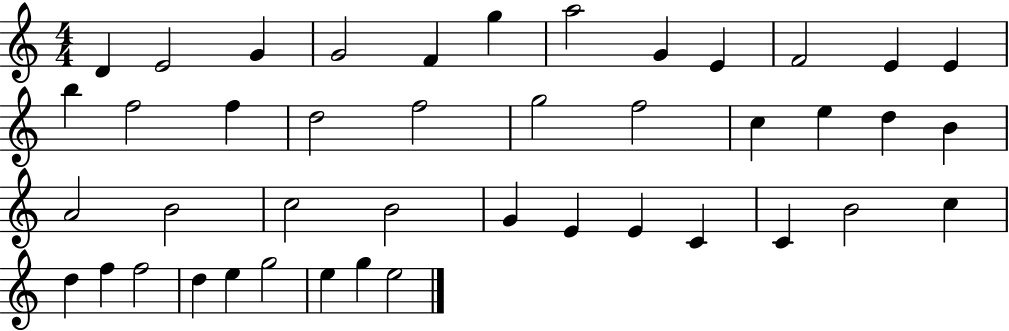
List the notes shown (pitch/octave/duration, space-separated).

D4/q E4/h G4/q G4/h F4/q G5/q A5/h G4/q E4/q F4/h E4/q E4/q B5/q F5/h F5/q D5/h F5/h G5/h F5/h C5/q E5/q D5/q B4/q A4/h B4/h C5/h B4/h G4/q E4/q E4/q C4/q C4/q B4/h C5/q D5/q F5/q F5/h D5/q E5/q G5/h E5/q G5/q E5/h